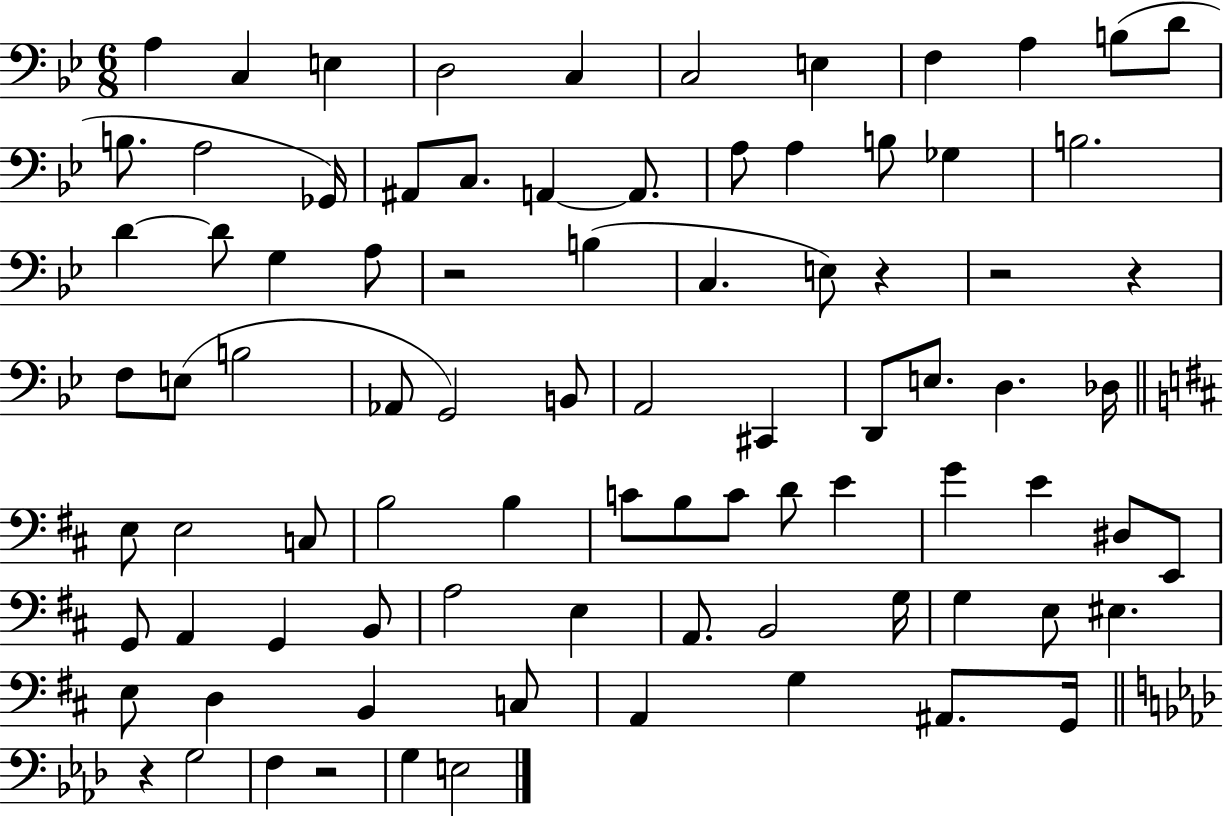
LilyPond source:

{
  \clef bass
  \numericTimeSignature
  \time 6/8
  \key bes \major
  a4 c4 e4 | d2 c4 | c2 e4 | f4 a4 b8( d'8 | \break b8. a2 ges,16) | ais,8 c8. a,4~ a,8. | a8 a4 b8 ges4 | b2. | \break d'4~ d'8 g4 a8 | r2 b4( | c4. e8) r4 | r2 r4 | \break f8 e8( b2 | aes,8 g,2) b,8 | a,2 cis,4 | d,8 e8. d4. des16 | \break \bar "||" \break \key b \minor e8 e2 c8 | b2 b4 | c'8 b8 c'8 d'8 e'4 | g'4 e'4 dis8 e,8 | \break g,8 a,4 g,4 b,8 | a2 e4 | a,8. b,2 g16 | g4 e8 eis4. | \break e8 d4 b,4 c8 | a,4 g4 ais,8. g,16 | \bar "||" \break \key f \minor r4 g2 | f4 r2 | g4 e2 | \bar "|."
}